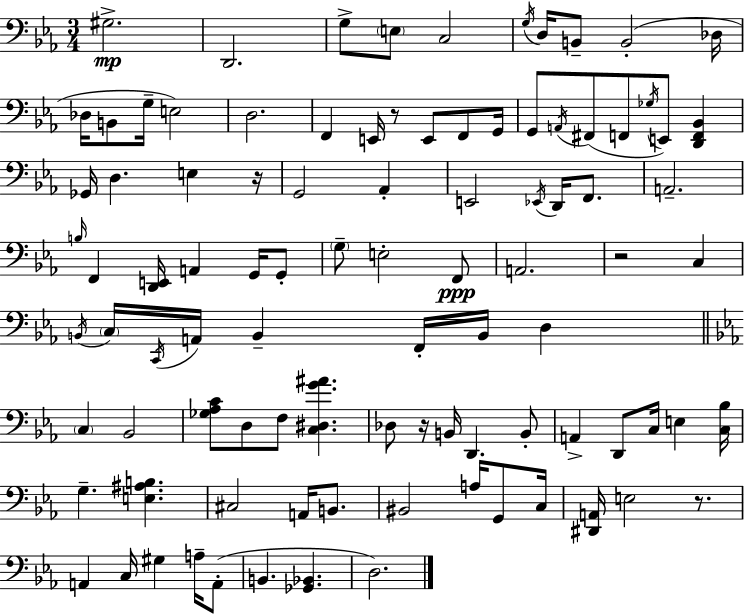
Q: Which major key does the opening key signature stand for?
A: Eb major